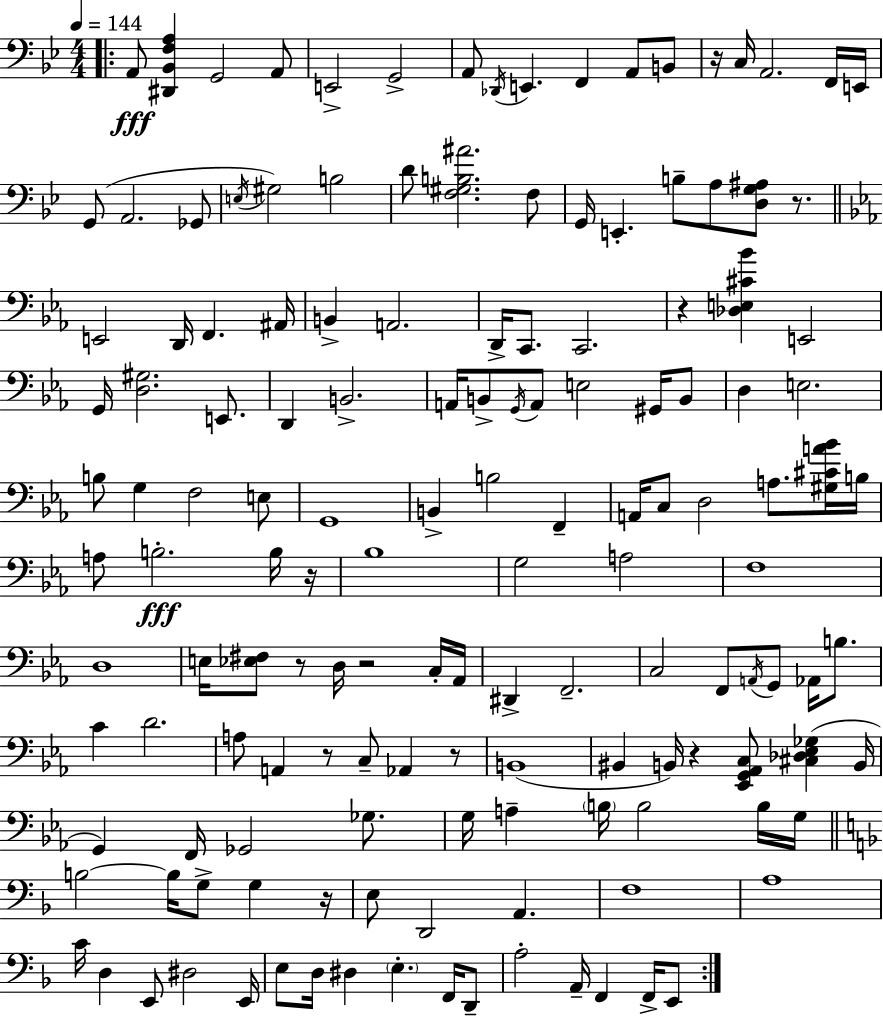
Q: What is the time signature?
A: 4/4